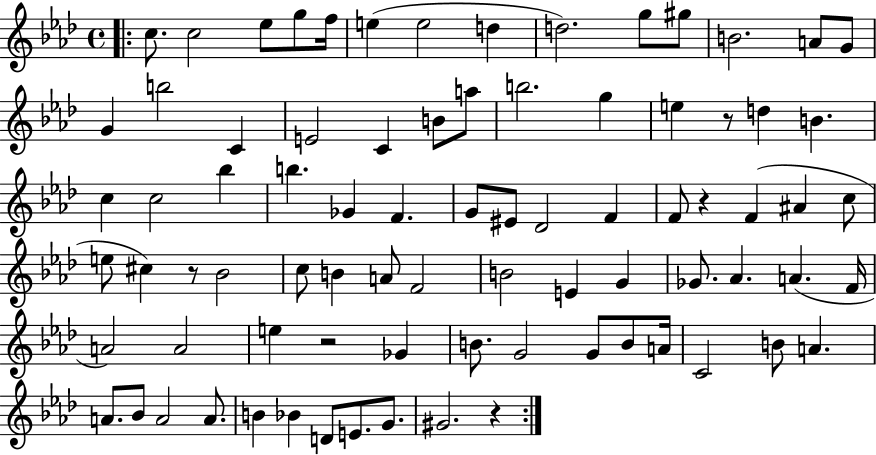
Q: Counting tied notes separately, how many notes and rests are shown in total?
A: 81